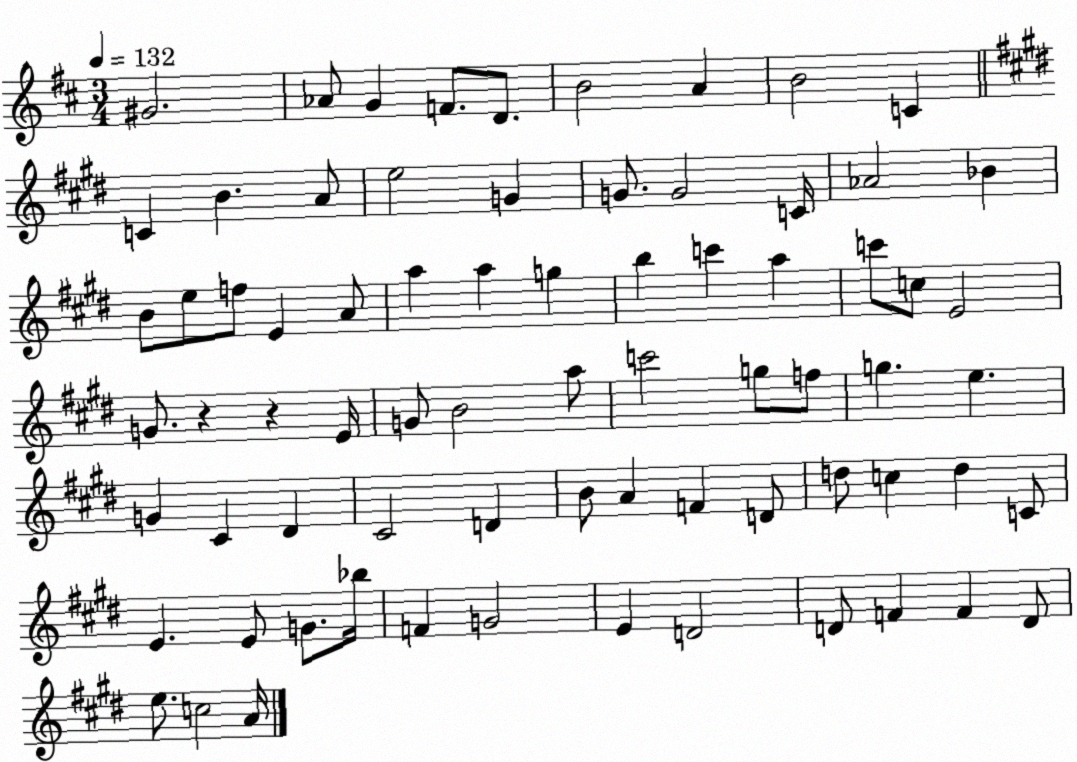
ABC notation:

X:1
T:
M:3/4
L:1/8
Q:1/4=132
K:D
^G6 | _A G2 =F3/2 D3/2 | B4 A2 | B4 =C2 ||
K:E
=C2 B3 A | e4 =G2 | =G3/2 =G4 =C/2 | _A4 _B2 |
B e =f E2 A | a2 a2 =g2 | b2 =c'2 a2 | =c' =c E4 |
=G3/2 z2 z2 E/2 | =G B4 a | =c'4 =g =f | =g3 e3 |
=G2 C2 D2 | C4 =D2 | B A2 =F2 =D | =d =c2 =d2 =C |
E3 E =G3/2 _b/2 | =F2 =G4 | E2 =D4 | =D =F2 =F2 =D |
e3/2 =c4 A/2 |]